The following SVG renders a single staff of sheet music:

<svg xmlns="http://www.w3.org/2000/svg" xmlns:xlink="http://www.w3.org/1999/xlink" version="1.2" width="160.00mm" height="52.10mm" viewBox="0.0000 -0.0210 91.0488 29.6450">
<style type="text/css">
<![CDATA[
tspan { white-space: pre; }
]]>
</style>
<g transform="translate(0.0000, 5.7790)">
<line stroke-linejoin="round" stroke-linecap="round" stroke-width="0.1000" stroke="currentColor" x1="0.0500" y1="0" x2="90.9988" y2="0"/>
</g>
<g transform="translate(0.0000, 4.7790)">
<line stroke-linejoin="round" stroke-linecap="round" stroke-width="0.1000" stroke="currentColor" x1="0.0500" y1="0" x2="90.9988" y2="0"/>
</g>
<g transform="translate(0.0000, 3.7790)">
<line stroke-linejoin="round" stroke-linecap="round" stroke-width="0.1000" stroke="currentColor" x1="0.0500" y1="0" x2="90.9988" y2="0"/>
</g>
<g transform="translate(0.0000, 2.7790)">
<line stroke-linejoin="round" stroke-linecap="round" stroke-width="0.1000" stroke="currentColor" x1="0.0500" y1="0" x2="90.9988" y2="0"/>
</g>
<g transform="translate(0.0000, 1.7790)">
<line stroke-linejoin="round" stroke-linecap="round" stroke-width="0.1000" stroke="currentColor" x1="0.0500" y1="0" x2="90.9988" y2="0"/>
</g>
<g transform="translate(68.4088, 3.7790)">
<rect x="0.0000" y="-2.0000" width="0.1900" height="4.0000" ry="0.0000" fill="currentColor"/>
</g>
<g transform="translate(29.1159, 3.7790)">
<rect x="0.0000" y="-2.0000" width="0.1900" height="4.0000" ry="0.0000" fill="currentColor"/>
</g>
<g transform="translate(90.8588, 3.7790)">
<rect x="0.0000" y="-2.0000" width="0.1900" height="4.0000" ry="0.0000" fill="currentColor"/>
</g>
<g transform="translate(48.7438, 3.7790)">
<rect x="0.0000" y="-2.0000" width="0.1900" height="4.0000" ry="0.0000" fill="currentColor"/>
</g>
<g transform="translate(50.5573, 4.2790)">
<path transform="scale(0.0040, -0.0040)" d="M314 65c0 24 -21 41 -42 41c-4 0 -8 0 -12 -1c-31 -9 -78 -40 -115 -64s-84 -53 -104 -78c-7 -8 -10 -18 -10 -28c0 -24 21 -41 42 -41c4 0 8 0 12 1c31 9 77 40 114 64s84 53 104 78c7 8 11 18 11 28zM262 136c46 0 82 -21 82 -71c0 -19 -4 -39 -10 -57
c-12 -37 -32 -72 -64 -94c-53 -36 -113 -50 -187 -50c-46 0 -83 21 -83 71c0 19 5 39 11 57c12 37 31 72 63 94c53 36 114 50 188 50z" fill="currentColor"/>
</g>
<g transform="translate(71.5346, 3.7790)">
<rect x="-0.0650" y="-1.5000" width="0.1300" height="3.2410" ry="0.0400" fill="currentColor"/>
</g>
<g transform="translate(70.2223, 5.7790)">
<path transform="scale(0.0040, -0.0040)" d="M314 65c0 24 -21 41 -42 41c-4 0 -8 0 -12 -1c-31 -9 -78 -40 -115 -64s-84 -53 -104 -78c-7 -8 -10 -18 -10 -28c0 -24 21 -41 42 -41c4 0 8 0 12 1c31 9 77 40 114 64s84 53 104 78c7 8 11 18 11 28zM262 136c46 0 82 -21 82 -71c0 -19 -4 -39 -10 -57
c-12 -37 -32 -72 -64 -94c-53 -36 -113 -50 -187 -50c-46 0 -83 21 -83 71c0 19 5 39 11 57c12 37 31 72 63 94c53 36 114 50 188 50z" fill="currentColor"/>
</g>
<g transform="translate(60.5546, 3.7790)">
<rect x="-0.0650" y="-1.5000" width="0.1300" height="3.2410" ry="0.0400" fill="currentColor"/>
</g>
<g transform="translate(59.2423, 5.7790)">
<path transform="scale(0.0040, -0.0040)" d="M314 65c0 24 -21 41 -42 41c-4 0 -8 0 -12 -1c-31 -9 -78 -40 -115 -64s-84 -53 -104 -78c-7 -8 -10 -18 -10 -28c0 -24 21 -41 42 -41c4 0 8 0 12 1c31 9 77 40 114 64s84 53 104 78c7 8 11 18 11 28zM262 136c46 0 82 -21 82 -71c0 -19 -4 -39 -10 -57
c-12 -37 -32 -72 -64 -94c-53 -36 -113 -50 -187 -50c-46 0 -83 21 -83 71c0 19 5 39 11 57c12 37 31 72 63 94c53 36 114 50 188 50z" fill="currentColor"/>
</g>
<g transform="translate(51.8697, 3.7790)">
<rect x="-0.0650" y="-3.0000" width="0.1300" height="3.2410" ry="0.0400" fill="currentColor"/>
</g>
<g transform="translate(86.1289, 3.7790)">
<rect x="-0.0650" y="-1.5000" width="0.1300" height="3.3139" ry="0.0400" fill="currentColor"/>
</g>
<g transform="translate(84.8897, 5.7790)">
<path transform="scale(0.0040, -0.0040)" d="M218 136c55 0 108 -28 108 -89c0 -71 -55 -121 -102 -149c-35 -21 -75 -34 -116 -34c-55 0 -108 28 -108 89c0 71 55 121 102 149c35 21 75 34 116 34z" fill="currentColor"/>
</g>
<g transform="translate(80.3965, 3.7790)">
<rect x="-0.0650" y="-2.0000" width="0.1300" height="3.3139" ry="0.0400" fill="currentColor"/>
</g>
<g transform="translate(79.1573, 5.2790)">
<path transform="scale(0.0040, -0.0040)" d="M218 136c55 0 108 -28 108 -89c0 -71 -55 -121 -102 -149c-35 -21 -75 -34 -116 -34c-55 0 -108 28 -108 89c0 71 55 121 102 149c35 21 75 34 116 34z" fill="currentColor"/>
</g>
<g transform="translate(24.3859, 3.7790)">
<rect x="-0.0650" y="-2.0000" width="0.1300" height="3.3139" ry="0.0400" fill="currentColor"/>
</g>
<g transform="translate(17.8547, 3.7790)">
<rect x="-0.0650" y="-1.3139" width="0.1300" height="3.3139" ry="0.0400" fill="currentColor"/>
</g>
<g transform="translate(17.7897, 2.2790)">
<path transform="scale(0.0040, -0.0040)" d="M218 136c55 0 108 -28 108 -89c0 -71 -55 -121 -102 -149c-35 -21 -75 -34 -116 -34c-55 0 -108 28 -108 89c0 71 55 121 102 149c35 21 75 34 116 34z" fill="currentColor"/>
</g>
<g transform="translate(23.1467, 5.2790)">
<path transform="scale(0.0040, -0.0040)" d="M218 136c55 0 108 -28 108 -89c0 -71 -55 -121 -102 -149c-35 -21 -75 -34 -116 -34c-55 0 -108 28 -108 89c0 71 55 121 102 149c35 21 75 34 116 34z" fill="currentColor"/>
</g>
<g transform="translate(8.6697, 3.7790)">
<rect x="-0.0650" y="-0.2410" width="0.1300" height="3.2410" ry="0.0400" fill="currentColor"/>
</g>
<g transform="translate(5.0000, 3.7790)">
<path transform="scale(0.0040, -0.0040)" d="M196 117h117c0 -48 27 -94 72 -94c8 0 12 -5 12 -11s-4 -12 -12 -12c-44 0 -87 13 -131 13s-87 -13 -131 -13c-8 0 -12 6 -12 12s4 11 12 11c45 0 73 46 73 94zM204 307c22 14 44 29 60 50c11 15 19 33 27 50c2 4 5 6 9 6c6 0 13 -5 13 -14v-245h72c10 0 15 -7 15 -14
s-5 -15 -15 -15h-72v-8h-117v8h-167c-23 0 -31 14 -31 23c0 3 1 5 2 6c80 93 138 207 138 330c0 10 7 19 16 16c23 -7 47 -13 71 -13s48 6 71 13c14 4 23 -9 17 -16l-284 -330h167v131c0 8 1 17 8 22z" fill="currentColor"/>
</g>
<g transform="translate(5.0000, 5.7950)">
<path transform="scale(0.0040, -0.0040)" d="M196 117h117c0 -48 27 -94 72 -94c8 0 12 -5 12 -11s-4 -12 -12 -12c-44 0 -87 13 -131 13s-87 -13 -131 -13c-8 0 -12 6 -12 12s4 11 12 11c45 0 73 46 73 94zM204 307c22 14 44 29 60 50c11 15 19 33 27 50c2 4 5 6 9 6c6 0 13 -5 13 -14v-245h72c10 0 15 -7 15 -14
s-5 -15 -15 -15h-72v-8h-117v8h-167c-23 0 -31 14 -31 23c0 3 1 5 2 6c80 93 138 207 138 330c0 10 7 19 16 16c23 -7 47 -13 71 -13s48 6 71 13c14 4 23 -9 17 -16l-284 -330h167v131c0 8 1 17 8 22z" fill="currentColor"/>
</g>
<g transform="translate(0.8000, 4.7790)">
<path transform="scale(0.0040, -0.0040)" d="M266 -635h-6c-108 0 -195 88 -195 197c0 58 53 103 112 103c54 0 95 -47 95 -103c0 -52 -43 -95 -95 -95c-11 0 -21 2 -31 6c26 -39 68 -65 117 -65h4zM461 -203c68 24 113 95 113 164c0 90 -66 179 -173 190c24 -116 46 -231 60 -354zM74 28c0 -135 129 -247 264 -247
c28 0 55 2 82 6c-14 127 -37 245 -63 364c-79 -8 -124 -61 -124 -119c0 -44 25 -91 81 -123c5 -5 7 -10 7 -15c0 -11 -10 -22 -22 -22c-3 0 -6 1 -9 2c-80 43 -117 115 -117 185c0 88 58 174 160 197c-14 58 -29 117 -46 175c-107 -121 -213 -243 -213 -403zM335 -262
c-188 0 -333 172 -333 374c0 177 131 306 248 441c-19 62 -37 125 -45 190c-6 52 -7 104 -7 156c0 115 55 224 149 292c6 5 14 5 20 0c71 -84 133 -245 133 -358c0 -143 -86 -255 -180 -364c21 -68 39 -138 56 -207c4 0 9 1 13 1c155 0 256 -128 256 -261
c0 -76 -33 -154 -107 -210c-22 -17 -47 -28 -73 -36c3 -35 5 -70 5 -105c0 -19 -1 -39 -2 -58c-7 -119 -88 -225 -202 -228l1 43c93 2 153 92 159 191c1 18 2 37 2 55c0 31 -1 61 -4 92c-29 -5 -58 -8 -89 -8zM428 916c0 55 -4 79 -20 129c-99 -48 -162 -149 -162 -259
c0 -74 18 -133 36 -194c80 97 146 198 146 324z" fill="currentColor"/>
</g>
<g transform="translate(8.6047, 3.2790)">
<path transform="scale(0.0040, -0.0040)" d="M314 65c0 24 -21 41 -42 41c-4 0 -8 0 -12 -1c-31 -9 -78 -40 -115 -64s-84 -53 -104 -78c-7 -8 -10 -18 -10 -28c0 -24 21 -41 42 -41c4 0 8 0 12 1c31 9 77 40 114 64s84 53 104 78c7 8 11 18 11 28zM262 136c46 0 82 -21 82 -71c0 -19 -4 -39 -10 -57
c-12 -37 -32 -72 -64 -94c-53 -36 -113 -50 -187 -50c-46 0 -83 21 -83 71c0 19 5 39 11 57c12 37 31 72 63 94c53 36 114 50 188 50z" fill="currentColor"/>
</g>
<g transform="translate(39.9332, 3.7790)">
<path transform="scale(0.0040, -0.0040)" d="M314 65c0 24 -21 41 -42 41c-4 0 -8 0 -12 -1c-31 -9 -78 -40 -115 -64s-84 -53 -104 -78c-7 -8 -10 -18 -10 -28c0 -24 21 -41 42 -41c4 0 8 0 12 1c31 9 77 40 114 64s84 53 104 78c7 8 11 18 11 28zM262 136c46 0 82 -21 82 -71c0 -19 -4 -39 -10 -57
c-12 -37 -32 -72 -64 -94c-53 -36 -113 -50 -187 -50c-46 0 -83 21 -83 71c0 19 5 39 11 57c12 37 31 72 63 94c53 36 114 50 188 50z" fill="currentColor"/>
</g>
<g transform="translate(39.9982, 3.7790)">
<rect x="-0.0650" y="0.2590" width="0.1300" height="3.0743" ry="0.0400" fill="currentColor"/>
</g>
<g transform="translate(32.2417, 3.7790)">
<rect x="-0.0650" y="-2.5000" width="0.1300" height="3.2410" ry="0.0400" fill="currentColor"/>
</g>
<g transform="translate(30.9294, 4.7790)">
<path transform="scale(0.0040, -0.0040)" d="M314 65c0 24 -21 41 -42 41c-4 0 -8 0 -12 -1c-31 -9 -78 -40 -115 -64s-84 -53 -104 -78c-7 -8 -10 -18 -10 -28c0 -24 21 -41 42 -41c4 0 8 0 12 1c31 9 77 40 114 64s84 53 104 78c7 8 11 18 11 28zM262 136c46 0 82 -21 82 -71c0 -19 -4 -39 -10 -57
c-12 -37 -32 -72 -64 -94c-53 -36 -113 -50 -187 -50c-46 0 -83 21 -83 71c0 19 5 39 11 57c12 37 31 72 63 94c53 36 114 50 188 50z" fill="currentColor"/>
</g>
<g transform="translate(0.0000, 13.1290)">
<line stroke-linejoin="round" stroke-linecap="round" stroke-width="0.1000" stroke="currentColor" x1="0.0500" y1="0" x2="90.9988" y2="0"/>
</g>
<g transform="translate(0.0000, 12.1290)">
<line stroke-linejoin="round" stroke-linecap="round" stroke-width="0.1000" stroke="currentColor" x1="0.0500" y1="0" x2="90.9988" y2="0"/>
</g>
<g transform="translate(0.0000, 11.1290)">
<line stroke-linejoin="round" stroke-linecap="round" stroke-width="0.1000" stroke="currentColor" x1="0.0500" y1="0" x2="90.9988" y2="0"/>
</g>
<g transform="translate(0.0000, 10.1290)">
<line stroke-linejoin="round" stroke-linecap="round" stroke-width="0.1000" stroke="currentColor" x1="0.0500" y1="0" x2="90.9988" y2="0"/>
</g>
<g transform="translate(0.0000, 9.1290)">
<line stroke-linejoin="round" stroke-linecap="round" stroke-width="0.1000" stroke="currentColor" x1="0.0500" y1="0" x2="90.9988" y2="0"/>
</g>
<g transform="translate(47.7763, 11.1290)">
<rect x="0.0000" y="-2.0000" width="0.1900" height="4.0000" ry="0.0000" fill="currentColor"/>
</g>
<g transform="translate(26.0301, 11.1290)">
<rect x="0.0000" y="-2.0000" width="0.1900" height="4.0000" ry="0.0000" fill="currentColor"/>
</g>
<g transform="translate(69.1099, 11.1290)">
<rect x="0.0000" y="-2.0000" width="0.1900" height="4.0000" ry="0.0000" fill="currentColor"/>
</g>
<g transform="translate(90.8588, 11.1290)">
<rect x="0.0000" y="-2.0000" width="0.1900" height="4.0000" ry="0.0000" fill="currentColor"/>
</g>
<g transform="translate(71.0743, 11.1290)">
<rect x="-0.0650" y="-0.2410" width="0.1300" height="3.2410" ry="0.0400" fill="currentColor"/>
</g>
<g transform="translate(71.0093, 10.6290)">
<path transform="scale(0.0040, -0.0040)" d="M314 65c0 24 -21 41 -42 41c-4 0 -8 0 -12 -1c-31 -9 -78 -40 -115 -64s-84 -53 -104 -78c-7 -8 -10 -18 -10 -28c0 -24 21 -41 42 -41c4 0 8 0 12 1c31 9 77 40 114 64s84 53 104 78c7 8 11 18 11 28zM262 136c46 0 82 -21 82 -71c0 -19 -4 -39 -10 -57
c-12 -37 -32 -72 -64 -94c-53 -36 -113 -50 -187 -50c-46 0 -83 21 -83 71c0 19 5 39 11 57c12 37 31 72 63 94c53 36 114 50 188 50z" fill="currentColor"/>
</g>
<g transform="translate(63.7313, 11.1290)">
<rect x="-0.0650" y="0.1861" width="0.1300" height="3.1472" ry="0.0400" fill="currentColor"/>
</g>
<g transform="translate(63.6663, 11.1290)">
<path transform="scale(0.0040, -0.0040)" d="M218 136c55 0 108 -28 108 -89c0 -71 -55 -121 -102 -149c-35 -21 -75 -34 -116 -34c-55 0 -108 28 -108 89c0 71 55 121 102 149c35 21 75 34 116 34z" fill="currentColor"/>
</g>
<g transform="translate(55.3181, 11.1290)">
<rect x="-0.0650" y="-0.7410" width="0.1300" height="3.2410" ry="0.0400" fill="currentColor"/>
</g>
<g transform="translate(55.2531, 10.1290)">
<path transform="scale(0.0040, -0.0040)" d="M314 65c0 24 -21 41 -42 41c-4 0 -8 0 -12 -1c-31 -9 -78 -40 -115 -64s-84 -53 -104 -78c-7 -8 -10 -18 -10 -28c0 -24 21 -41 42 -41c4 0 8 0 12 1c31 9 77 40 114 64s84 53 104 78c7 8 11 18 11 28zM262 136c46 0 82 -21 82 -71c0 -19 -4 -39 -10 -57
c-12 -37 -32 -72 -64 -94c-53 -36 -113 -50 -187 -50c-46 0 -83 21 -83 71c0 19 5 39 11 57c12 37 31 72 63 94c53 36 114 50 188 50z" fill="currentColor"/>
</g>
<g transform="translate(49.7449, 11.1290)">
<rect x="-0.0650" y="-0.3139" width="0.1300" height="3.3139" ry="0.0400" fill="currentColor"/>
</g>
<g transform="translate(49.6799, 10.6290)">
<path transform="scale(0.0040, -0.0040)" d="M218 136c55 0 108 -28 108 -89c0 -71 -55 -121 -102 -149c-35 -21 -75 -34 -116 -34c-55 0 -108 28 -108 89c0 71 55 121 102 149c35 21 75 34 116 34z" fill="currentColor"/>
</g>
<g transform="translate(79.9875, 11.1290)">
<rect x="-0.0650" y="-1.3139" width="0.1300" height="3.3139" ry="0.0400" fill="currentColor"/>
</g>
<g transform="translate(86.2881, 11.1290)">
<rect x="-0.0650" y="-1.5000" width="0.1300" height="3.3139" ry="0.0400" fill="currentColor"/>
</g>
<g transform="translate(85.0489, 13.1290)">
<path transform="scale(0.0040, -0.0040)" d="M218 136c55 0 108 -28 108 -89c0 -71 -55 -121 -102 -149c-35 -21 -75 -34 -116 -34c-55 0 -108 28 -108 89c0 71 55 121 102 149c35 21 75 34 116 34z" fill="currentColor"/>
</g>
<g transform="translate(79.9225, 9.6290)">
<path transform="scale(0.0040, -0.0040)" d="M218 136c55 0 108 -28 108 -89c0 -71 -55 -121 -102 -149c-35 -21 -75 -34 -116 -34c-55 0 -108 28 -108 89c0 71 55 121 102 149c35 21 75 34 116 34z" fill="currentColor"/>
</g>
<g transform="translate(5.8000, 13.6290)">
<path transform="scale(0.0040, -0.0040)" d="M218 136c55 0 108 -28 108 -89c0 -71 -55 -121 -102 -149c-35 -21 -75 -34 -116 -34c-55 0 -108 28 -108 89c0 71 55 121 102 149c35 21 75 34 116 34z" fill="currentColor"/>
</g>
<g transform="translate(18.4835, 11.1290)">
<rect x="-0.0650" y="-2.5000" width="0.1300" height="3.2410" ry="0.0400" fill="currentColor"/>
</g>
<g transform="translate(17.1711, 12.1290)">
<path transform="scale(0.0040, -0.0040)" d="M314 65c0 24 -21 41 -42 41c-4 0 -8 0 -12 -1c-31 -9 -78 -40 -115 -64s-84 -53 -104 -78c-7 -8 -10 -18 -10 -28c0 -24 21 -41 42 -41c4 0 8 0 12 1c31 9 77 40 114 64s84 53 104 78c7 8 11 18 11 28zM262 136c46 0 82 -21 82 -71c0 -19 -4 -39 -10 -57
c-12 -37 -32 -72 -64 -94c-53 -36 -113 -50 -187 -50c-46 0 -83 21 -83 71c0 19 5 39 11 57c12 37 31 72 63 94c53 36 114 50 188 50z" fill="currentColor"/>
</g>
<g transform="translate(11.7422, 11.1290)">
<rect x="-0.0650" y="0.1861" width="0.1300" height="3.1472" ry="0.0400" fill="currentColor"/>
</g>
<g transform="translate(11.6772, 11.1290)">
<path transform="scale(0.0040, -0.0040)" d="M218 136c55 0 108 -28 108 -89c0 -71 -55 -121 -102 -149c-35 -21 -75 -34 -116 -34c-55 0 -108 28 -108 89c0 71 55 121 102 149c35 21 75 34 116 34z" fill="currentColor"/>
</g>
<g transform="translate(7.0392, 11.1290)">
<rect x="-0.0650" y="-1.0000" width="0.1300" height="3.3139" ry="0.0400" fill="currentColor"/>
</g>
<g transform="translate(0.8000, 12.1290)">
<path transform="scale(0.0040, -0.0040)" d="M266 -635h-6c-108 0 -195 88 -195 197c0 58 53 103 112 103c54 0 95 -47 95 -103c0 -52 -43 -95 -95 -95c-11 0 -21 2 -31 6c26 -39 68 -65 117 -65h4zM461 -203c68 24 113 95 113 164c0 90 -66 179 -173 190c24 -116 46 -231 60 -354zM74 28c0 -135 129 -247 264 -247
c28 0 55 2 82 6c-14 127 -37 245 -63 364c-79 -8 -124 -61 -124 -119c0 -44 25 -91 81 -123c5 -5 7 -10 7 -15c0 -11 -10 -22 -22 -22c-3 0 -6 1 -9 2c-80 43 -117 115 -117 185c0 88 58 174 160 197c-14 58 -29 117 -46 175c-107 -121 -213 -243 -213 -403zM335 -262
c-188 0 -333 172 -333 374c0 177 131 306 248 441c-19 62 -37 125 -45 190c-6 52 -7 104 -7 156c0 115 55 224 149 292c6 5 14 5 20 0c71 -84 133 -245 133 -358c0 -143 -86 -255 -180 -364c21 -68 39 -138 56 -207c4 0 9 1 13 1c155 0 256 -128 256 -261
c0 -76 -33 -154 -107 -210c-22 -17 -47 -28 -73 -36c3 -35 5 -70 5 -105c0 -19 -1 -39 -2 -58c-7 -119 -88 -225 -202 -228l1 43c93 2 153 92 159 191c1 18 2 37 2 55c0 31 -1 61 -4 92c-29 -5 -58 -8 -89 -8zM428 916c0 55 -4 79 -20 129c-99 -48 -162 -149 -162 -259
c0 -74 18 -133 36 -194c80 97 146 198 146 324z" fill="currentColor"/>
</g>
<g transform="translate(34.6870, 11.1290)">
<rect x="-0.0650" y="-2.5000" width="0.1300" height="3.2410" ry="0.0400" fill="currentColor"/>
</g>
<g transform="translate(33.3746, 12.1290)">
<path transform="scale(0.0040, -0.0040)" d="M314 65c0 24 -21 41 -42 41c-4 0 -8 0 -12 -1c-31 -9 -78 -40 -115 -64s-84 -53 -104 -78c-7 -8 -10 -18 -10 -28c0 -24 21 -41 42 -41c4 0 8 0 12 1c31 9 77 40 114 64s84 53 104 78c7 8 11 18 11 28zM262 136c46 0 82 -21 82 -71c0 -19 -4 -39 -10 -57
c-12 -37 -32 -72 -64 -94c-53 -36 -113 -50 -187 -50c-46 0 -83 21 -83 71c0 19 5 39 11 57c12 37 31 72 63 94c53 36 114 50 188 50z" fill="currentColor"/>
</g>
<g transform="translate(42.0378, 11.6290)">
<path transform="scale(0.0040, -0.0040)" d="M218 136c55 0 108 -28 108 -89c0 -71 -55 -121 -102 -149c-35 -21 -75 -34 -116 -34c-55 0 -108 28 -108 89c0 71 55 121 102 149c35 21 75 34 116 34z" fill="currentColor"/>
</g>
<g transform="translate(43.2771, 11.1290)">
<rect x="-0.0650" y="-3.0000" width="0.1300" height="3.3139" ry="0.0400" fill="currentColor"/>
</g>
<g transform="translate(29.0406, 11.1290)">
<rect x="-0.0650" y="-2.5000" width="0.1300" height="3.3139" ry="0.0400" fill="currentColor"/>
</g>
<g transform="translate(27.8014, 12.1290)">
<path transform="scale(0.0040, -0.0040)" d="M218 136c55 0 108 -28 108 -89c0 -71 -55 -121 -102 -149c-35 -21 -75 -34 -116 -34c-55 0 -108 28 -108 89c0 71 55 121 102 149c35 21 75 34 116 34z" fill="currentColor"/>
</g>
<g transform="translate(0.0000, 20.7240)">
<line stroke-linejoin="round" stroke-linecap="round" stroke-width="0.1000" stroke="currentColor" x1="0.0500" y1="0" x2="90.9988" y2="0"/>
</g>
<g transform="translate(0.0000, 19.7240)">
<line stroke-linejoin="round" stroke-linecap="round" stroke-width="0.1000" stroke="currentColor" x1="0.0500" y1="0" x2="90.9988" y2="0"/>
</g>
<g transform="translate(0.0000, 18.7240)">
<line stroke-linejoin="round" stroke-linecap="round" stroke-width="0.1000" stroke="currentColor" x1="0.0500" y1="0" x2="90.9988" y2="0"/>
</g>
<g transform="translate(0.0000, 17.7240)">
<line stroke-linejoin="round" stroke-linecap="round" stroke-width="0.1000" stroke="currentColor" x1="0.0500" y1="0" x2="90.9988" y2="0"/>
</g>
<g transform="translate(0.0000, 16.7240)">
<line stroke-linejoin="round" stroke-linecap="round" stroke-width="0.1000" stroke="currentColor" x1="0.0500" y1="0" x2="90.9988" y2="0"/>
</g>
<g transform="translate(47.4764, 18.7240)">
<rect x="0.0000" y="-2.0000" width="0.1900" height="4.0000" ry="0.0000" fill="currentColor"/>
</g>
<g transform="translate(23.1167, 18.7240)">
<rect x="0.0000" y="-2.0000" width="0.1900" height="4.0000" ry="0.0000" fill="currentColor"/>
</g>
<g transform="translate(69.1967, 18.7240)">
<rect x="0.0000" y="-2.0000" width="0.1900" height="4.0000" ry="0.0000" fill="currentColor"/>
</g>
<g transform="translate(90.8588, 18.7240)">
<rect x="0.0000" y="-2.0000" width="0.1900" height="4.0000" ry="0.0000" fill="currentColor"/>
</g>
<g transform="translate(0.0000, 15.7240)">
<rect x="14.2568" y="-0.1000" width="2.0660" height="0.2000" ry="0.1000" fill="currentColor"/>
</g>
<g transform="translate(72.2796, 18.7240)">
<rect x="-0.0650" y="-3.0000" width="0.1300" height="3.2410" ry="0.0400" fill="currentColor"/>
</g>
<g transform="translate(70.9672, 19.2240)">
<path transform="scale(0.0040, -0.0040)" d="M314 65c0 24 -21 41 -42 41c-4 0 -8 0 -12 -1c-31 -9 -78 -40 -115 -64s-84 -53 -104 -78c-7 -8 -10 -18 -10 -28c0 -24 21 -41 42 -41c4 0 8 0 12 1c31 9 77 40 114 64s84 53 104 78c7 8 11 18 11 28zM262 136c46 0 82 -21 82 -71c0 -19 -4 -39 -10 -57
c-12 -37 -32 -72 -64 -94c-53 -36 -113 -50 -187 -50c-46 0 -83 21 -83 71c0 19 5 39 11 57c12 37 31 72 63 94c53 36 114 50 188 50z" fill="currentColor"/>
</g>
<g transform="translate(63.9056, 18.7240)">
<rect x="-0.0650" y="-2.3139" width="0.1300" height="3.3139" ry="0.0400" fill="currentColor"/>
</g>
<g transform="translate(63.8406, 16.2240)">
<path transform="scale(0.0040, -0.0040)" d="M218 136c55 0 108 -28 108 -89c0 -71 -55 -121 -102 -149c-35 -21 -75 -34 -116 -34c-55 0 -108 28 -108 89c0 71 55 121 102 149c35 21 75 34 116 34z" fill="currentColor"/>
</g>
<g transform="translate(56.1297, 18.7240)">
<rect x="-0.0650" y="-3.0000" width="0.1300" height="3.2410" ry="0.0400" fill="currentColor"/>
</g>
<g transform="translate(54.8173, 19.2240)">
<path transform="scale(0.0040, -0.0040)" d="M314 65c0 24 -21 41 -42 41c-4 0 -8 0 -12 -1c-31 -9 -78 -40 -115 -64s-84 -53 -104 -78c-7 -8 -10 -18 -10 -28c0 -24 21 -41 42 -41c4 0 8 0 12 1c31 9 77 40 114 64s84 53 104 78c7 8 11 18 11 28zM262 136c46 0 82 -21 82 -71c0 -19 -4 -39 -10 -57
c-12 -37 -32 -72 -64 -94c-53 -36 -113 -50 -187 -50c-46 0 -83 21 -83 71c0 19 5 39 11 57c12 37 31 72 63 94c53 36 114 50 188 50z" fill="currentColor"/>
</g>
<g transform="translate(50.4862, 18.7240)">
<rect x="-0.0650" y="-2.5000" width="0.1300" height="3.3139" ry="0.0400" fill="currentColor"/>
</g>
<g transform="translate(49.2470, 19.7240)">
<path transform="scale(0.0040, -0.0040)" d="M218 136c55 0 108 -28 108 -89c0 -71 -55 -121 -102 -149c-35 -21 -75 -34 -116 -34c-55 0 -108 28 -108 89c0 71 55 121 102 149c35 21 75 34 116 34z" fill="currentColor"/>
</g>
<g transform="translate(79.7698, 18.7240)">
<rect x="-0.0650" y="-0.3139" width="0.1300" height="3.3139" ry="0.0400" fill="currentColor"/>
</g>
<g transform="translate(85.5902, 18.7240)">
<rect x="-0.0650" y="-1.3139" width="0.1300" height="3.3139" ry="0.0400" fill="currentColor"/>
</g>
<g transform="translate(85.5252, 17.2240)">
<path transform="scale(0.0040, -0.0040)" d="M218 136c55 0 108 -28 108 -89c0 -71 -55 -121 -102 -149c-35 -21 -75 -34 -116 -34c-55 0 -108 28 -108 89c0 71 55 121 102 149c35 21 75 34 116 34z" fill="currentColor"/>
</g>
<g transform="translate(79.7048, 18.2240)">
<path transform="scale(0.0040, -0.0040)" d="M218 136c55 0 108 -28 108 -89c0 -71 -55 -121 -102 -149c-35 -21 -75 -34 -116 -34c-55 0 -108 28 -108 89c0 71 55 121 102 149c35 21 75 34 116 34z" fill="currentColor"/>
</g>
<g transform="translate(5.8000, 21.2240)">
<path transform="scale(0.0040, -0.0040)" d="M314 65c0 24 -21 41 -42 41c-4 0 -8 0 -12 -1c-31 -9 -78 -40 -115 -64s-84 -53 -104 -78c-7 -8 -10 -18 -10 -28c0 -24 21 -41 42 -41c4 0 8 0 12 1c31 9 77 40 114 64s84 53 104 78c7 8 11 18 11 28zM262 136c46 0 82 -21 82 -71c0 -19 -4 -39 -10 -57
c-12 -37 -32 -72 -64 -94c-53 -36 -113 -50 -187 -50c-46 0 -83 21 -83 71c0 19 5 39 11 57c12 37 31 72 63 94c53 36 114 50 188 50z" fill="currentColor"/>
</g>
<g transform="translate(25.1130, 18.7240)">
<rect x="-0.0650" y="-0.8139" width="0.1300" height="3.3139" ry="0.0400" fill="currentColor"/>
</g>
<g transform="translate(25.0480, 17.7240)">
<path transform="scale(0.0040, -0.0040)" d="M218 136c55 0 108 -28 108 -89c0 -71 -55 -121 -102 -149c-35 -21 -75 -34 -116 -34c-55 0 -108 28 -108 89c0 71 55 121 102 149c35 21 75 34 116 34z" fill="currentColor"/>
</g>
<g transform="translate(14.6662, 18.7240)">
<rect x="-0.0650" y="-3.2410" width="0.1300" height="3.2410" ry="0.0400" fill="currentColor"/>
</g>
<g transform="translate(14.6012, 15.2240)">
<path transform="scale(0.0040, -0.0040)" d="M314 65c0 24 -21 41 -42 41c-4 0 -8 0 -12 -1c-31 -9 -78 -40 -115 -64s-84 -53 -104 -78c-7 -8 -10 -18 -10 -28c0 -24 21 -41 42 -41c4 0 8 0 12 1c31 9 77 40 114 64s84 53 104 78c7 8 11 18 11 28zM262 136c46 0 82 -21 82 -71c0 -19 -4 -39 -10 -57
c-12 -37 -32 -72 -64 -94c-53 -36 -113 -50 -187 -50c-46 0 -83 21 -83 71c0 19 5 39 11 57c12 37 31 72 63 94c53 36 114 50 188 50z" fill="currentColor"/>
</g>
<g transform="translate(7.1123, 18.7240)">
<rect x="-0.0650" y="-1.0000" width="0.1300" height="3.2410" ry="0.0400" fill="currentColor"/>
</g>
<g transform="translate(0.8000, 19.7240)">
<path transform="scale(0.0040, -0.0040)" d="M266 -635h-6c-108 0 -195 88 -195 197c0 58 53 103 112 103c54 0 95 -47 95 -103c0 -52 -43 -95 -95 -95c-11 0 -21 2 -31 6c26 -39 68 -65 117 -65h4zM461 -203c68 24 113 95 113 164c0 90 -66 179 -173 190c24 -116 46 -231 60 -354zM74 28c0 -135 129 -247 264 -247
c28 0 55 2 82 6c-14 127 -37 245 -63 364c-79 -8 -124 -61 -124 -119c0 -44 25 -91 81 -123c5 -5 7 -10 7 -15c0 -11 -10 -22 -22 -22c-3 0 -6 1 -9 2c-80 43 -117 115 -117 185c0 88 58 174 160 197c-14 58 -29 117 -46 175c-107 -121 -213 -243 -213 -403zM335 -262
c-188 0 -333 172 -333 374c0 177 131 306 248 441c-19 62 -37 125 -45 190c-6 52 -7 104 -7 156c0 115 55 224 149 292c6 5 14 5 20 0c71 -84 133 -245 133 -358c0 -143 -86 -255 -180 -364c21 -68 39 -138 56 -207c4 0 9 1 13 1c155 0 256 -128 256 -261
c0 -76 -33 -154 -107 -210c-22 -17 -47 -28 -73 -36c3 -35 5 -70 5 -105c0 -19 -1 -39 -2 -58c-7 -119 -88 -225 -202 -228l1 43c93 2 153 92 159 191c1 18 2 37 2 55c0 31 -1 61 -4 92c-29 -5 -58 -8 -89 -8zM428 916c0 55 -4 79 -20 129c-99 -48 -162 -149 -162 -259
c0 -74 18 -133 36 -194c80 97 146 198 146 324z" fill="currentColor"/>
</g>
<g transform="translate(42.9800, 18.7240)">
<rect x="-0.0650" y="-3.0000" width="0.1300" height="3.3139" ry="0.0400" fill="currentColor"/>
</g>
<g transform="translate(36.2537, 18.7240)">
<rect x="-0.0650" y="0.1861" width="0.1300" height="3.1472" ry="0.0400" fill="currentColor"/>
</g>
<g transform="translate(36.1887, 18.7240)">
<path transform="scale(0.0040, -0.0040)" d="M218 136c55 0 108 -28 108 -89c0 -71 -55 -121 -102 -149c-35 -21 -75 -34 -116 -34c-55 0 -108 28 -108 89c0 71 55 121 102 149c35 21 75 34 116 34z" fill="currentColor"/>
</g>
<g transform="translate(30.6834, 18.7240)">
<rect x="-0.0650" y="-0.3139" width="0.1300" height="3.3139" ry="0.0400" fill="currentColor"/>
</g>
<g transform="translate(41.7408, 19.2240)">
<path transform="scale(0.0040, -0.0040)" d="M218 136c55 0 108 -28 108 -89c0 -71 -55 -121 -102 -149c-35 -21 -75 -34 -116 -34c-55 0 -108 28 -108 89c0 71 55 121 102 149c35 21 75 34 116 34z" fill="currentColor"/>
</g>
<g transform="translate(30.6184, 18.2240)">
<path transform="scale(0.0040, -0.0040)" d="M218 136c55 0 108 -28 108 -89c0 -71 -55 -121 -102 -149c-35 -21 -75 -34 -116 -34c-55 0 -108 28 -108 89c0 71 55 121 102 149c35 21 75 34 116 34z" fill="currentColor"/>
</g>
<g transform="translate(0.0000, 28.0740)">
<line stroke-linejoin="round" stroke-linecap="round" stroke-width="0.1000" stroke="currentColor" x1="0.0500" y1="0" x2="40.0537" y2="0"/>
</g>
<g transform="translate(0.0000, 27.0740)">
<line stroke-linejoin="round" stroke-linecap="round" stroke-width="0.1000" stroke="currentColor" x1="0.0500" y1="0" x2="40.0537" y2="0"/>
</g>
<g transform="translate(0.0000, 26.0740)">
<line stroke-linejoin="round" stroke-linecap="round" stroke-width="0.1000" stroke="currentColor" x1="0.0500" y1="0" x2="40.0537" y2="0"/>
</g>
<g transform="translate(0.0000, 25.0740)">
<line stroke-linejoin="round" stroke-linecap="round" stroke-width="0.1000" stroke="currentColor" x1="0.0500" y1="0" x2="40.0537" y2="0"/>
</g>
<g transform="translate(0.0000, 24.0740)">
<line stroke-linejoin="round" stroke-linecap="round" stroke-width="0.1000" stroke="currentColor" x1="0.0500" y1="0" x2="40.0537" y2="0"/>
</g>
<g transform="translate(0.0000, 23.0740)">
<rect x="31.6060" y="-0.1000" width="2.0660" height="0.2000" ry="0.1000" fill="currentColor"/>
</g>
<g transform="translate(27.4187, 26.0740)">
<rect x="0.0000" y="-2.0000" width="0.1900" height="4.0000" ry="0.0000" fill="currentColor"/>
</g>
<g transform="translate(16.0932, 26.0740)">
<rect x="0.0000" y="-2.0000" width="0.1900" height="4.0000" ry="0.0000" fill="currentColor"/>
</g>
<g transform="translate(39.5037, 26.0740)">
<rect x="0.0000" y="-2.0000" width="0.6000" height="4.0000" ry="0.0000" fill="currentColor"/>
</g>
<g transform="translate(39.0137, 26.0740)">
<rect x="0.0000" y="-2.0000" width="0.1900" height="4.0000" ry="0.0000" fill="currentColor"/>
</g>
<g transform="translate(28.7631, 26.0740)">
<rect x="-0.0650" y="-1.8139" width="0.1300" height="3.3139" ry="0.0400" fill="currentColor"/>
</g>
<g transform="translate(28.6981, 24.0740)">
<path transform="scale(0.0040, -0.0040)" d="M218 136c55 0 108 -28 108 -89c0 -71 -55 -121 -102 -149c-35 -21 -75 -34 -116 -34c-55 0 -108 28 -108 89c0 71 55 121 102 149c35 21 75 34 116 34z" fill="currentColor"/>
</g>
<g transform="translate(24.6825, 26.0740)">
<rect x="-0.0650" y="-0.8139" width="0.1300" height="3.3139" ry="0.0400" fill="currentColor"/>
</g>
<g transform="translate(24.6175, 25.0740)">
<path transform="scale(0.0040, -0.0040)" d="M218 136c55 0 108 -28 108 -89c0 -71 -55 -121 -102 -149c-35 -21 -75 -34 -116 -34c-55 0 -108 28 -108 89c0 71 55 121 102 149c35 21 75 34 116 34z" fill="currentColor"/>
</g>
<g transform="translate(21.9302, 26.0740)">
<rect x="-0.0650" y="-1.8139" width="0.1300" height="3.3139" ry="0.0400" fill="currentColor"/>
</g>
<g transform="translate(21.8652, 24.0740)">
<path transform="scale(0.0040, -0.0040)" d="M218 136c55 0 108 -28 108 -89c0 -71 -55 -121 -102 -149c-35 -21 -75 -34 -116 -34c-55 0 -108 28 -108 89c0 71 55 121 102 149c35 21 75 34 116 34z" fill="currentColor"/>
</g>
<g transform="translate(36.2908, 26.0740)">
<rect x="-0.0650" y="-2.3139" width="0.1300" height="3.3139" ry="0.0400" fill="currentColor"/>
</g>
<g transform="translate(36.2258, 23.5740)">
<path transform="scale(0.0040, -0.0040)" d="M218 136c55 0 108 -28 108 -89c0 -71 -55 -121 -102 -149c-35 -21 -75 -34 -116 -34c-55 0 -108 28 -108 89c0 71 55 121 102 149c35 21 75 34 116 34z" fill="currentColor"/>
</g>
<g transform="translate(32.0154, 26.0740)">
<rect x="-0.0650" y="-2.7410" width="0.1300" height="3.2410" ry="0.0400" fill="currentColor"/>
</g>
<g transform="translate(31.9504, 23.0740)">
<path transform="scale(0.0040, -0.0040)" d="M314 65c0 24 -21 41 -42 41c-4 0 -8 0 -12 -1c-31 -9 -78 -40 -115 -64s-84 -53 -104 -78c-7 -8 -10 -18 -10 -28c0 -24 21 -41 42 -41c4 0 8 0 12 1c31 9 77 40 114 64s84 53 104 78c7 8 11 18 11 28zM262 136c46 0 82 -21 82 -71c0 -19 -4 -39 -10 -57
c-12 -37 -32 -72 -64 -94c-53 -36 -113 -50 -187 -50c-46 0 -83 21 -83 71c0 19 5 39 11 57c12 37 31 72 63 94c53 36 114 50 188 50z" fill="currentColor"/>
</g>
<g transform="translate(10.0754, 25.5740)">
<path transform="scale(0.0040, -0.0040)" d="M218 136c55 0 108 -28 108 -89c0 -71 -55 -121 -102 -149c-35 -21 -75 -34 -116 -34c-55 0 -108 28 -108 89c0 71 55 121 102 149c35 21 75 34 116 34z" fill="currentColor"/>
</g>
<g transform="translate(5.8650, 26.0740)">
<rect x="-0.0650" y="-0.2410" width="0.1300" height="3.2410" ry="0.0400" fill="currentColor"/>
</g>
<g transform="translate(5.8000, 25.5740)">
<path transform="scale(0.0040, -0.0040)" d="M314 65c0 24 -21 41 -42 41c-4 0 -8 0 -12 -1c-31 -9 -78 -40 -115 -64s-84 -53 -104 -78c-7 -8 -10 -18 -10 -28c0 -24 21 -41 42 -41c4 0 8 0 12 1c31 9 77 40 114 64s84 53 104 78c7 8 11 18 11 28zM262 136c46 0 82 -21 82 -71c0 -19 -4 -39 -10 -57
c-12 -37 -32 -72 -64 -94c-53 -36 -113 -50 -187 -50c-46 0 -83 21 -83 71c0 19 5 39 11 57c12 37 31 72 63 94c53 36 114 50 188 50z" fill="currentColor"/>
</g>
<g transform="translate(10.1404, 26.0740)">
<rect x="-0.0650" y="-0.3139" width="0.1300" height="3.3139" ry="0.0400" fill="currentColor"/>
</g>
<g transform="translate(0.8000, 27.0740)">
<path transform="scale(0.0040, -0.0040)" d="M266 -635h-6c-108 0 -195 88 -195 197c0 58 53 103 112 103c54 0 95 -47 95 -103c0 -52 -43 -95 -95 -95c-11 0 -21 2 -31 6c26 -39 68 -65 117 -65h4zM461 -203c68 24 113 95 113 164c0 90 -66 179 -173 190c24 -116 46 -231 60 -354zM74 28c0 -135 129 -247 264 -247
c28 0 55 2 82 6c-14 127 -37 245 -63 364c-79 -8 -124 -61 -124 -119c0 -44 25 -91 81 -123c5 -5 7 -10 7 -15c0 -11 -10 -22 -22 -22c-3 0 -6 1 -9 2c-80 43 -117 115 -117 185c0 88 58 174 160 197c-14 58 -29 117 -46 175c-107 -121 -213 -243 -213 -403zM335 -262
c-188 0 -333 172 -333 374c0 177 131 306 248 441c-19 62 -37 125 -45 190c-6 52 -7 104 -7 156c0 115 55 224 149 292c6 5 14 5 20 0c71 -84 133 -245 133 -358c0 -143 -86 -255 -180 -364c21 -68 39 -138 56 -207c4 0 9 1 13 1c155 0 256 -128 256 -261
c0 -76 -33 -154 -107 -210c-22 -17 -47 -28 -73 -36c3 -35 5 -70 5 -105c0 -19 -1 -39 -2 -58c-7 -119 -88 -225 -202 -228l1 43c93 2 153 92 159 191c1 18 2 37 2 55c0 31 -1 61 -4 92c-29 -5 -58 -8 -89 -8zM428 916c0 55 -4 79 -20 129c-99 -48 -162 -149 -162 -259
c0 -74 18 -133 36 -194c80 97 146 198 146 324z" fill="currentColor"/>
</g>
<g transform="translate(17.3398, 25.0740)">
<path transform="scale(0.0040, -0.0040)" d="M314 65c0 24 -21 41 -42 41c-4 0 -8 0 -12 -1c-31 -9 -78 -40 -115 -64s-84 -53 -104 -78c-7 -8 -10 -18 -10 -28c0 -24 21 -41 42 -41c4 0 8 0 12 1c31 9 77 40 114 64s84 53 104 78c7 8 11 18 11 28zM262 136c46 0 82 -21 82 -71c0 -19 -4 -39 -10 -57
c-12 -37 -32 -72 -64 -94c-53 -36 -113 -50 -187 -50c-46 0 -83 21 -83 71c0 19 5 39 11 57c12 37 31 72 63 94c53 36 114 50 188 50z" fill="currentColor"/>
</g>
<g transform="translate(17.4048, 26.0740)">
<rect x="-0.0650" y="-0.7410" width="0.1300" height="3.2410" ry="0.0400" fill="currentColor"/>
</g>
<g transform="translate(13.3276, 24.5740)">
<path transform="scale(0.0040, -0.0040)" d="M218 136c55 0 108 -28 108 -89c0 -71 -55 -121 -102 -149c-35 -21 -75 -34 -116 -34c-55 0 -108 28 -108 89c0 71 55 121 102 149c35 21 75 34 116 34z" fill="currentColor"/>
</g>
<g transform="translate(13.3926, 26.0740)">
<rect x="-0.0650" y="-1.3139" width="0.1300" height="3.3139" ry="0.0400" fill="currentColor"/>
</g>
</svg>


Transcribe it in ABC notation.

X:1
T:
M:4/4
L:1/8
K:C
c4 e2 F2 | G4 B4 | A4 E4 | E4 F2 E2 |
D2 B2 G4 | G2 G4 A2 | c2 d4 B2 | c4 e2 E2 |
D4 b4 | d2 c2 B2 A2 | G2 A4 g2 | A4 c2 e2 |
c4 c2 e2 | d4 f2 d2 | f2 a4 g2 |]